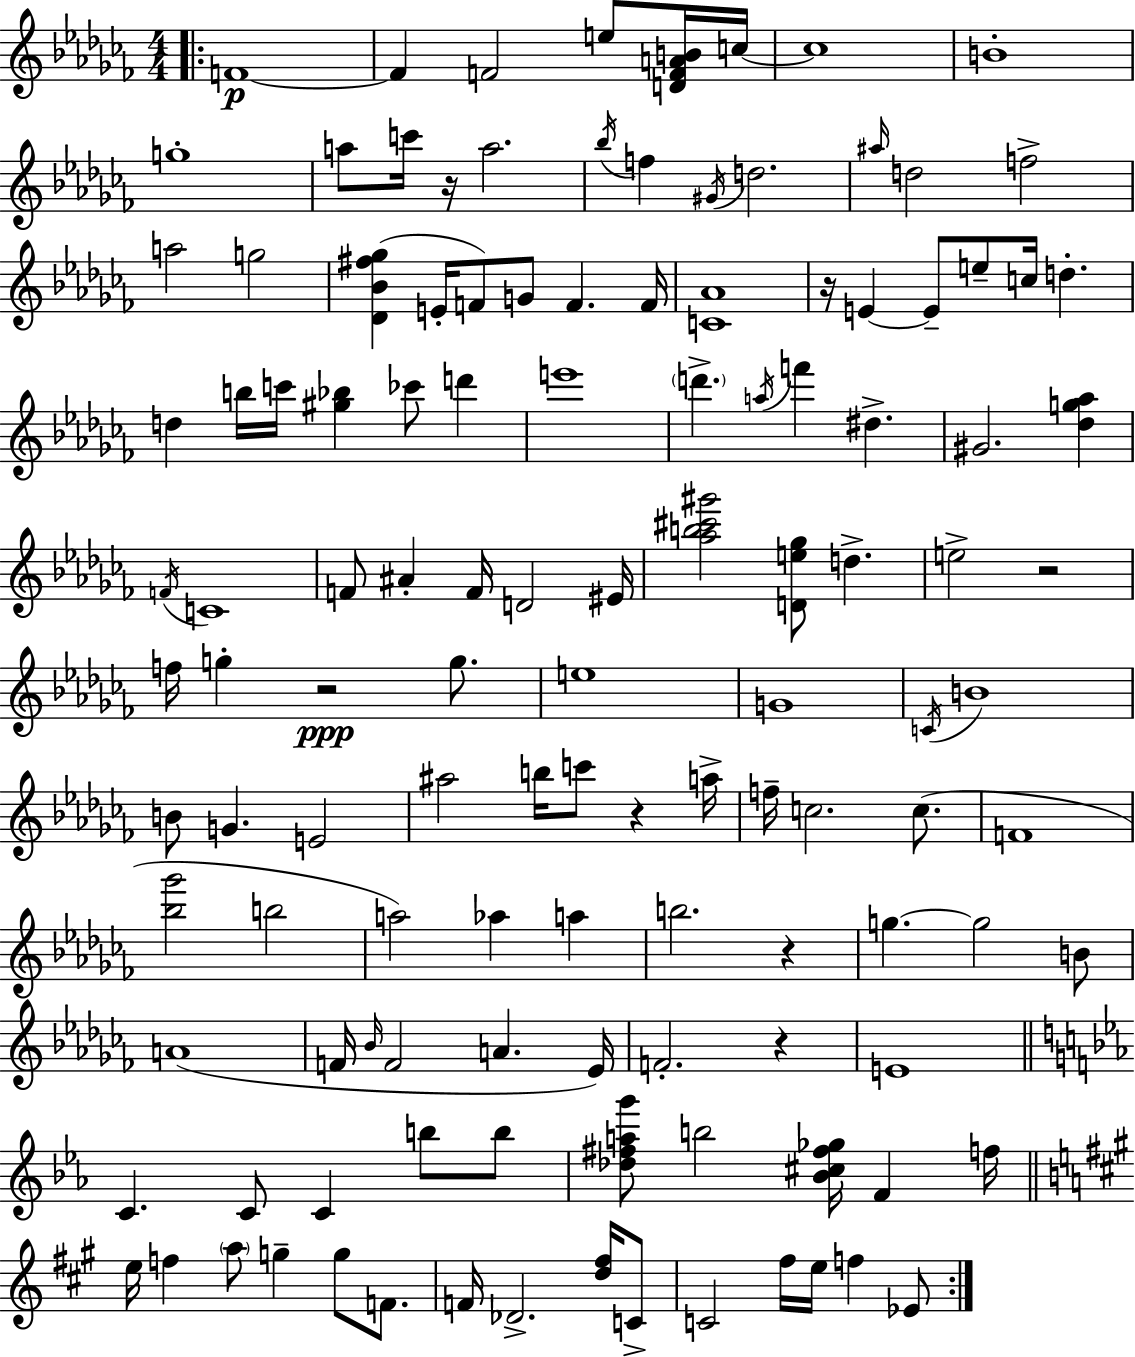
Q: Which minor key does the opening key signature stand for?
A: Ab minor